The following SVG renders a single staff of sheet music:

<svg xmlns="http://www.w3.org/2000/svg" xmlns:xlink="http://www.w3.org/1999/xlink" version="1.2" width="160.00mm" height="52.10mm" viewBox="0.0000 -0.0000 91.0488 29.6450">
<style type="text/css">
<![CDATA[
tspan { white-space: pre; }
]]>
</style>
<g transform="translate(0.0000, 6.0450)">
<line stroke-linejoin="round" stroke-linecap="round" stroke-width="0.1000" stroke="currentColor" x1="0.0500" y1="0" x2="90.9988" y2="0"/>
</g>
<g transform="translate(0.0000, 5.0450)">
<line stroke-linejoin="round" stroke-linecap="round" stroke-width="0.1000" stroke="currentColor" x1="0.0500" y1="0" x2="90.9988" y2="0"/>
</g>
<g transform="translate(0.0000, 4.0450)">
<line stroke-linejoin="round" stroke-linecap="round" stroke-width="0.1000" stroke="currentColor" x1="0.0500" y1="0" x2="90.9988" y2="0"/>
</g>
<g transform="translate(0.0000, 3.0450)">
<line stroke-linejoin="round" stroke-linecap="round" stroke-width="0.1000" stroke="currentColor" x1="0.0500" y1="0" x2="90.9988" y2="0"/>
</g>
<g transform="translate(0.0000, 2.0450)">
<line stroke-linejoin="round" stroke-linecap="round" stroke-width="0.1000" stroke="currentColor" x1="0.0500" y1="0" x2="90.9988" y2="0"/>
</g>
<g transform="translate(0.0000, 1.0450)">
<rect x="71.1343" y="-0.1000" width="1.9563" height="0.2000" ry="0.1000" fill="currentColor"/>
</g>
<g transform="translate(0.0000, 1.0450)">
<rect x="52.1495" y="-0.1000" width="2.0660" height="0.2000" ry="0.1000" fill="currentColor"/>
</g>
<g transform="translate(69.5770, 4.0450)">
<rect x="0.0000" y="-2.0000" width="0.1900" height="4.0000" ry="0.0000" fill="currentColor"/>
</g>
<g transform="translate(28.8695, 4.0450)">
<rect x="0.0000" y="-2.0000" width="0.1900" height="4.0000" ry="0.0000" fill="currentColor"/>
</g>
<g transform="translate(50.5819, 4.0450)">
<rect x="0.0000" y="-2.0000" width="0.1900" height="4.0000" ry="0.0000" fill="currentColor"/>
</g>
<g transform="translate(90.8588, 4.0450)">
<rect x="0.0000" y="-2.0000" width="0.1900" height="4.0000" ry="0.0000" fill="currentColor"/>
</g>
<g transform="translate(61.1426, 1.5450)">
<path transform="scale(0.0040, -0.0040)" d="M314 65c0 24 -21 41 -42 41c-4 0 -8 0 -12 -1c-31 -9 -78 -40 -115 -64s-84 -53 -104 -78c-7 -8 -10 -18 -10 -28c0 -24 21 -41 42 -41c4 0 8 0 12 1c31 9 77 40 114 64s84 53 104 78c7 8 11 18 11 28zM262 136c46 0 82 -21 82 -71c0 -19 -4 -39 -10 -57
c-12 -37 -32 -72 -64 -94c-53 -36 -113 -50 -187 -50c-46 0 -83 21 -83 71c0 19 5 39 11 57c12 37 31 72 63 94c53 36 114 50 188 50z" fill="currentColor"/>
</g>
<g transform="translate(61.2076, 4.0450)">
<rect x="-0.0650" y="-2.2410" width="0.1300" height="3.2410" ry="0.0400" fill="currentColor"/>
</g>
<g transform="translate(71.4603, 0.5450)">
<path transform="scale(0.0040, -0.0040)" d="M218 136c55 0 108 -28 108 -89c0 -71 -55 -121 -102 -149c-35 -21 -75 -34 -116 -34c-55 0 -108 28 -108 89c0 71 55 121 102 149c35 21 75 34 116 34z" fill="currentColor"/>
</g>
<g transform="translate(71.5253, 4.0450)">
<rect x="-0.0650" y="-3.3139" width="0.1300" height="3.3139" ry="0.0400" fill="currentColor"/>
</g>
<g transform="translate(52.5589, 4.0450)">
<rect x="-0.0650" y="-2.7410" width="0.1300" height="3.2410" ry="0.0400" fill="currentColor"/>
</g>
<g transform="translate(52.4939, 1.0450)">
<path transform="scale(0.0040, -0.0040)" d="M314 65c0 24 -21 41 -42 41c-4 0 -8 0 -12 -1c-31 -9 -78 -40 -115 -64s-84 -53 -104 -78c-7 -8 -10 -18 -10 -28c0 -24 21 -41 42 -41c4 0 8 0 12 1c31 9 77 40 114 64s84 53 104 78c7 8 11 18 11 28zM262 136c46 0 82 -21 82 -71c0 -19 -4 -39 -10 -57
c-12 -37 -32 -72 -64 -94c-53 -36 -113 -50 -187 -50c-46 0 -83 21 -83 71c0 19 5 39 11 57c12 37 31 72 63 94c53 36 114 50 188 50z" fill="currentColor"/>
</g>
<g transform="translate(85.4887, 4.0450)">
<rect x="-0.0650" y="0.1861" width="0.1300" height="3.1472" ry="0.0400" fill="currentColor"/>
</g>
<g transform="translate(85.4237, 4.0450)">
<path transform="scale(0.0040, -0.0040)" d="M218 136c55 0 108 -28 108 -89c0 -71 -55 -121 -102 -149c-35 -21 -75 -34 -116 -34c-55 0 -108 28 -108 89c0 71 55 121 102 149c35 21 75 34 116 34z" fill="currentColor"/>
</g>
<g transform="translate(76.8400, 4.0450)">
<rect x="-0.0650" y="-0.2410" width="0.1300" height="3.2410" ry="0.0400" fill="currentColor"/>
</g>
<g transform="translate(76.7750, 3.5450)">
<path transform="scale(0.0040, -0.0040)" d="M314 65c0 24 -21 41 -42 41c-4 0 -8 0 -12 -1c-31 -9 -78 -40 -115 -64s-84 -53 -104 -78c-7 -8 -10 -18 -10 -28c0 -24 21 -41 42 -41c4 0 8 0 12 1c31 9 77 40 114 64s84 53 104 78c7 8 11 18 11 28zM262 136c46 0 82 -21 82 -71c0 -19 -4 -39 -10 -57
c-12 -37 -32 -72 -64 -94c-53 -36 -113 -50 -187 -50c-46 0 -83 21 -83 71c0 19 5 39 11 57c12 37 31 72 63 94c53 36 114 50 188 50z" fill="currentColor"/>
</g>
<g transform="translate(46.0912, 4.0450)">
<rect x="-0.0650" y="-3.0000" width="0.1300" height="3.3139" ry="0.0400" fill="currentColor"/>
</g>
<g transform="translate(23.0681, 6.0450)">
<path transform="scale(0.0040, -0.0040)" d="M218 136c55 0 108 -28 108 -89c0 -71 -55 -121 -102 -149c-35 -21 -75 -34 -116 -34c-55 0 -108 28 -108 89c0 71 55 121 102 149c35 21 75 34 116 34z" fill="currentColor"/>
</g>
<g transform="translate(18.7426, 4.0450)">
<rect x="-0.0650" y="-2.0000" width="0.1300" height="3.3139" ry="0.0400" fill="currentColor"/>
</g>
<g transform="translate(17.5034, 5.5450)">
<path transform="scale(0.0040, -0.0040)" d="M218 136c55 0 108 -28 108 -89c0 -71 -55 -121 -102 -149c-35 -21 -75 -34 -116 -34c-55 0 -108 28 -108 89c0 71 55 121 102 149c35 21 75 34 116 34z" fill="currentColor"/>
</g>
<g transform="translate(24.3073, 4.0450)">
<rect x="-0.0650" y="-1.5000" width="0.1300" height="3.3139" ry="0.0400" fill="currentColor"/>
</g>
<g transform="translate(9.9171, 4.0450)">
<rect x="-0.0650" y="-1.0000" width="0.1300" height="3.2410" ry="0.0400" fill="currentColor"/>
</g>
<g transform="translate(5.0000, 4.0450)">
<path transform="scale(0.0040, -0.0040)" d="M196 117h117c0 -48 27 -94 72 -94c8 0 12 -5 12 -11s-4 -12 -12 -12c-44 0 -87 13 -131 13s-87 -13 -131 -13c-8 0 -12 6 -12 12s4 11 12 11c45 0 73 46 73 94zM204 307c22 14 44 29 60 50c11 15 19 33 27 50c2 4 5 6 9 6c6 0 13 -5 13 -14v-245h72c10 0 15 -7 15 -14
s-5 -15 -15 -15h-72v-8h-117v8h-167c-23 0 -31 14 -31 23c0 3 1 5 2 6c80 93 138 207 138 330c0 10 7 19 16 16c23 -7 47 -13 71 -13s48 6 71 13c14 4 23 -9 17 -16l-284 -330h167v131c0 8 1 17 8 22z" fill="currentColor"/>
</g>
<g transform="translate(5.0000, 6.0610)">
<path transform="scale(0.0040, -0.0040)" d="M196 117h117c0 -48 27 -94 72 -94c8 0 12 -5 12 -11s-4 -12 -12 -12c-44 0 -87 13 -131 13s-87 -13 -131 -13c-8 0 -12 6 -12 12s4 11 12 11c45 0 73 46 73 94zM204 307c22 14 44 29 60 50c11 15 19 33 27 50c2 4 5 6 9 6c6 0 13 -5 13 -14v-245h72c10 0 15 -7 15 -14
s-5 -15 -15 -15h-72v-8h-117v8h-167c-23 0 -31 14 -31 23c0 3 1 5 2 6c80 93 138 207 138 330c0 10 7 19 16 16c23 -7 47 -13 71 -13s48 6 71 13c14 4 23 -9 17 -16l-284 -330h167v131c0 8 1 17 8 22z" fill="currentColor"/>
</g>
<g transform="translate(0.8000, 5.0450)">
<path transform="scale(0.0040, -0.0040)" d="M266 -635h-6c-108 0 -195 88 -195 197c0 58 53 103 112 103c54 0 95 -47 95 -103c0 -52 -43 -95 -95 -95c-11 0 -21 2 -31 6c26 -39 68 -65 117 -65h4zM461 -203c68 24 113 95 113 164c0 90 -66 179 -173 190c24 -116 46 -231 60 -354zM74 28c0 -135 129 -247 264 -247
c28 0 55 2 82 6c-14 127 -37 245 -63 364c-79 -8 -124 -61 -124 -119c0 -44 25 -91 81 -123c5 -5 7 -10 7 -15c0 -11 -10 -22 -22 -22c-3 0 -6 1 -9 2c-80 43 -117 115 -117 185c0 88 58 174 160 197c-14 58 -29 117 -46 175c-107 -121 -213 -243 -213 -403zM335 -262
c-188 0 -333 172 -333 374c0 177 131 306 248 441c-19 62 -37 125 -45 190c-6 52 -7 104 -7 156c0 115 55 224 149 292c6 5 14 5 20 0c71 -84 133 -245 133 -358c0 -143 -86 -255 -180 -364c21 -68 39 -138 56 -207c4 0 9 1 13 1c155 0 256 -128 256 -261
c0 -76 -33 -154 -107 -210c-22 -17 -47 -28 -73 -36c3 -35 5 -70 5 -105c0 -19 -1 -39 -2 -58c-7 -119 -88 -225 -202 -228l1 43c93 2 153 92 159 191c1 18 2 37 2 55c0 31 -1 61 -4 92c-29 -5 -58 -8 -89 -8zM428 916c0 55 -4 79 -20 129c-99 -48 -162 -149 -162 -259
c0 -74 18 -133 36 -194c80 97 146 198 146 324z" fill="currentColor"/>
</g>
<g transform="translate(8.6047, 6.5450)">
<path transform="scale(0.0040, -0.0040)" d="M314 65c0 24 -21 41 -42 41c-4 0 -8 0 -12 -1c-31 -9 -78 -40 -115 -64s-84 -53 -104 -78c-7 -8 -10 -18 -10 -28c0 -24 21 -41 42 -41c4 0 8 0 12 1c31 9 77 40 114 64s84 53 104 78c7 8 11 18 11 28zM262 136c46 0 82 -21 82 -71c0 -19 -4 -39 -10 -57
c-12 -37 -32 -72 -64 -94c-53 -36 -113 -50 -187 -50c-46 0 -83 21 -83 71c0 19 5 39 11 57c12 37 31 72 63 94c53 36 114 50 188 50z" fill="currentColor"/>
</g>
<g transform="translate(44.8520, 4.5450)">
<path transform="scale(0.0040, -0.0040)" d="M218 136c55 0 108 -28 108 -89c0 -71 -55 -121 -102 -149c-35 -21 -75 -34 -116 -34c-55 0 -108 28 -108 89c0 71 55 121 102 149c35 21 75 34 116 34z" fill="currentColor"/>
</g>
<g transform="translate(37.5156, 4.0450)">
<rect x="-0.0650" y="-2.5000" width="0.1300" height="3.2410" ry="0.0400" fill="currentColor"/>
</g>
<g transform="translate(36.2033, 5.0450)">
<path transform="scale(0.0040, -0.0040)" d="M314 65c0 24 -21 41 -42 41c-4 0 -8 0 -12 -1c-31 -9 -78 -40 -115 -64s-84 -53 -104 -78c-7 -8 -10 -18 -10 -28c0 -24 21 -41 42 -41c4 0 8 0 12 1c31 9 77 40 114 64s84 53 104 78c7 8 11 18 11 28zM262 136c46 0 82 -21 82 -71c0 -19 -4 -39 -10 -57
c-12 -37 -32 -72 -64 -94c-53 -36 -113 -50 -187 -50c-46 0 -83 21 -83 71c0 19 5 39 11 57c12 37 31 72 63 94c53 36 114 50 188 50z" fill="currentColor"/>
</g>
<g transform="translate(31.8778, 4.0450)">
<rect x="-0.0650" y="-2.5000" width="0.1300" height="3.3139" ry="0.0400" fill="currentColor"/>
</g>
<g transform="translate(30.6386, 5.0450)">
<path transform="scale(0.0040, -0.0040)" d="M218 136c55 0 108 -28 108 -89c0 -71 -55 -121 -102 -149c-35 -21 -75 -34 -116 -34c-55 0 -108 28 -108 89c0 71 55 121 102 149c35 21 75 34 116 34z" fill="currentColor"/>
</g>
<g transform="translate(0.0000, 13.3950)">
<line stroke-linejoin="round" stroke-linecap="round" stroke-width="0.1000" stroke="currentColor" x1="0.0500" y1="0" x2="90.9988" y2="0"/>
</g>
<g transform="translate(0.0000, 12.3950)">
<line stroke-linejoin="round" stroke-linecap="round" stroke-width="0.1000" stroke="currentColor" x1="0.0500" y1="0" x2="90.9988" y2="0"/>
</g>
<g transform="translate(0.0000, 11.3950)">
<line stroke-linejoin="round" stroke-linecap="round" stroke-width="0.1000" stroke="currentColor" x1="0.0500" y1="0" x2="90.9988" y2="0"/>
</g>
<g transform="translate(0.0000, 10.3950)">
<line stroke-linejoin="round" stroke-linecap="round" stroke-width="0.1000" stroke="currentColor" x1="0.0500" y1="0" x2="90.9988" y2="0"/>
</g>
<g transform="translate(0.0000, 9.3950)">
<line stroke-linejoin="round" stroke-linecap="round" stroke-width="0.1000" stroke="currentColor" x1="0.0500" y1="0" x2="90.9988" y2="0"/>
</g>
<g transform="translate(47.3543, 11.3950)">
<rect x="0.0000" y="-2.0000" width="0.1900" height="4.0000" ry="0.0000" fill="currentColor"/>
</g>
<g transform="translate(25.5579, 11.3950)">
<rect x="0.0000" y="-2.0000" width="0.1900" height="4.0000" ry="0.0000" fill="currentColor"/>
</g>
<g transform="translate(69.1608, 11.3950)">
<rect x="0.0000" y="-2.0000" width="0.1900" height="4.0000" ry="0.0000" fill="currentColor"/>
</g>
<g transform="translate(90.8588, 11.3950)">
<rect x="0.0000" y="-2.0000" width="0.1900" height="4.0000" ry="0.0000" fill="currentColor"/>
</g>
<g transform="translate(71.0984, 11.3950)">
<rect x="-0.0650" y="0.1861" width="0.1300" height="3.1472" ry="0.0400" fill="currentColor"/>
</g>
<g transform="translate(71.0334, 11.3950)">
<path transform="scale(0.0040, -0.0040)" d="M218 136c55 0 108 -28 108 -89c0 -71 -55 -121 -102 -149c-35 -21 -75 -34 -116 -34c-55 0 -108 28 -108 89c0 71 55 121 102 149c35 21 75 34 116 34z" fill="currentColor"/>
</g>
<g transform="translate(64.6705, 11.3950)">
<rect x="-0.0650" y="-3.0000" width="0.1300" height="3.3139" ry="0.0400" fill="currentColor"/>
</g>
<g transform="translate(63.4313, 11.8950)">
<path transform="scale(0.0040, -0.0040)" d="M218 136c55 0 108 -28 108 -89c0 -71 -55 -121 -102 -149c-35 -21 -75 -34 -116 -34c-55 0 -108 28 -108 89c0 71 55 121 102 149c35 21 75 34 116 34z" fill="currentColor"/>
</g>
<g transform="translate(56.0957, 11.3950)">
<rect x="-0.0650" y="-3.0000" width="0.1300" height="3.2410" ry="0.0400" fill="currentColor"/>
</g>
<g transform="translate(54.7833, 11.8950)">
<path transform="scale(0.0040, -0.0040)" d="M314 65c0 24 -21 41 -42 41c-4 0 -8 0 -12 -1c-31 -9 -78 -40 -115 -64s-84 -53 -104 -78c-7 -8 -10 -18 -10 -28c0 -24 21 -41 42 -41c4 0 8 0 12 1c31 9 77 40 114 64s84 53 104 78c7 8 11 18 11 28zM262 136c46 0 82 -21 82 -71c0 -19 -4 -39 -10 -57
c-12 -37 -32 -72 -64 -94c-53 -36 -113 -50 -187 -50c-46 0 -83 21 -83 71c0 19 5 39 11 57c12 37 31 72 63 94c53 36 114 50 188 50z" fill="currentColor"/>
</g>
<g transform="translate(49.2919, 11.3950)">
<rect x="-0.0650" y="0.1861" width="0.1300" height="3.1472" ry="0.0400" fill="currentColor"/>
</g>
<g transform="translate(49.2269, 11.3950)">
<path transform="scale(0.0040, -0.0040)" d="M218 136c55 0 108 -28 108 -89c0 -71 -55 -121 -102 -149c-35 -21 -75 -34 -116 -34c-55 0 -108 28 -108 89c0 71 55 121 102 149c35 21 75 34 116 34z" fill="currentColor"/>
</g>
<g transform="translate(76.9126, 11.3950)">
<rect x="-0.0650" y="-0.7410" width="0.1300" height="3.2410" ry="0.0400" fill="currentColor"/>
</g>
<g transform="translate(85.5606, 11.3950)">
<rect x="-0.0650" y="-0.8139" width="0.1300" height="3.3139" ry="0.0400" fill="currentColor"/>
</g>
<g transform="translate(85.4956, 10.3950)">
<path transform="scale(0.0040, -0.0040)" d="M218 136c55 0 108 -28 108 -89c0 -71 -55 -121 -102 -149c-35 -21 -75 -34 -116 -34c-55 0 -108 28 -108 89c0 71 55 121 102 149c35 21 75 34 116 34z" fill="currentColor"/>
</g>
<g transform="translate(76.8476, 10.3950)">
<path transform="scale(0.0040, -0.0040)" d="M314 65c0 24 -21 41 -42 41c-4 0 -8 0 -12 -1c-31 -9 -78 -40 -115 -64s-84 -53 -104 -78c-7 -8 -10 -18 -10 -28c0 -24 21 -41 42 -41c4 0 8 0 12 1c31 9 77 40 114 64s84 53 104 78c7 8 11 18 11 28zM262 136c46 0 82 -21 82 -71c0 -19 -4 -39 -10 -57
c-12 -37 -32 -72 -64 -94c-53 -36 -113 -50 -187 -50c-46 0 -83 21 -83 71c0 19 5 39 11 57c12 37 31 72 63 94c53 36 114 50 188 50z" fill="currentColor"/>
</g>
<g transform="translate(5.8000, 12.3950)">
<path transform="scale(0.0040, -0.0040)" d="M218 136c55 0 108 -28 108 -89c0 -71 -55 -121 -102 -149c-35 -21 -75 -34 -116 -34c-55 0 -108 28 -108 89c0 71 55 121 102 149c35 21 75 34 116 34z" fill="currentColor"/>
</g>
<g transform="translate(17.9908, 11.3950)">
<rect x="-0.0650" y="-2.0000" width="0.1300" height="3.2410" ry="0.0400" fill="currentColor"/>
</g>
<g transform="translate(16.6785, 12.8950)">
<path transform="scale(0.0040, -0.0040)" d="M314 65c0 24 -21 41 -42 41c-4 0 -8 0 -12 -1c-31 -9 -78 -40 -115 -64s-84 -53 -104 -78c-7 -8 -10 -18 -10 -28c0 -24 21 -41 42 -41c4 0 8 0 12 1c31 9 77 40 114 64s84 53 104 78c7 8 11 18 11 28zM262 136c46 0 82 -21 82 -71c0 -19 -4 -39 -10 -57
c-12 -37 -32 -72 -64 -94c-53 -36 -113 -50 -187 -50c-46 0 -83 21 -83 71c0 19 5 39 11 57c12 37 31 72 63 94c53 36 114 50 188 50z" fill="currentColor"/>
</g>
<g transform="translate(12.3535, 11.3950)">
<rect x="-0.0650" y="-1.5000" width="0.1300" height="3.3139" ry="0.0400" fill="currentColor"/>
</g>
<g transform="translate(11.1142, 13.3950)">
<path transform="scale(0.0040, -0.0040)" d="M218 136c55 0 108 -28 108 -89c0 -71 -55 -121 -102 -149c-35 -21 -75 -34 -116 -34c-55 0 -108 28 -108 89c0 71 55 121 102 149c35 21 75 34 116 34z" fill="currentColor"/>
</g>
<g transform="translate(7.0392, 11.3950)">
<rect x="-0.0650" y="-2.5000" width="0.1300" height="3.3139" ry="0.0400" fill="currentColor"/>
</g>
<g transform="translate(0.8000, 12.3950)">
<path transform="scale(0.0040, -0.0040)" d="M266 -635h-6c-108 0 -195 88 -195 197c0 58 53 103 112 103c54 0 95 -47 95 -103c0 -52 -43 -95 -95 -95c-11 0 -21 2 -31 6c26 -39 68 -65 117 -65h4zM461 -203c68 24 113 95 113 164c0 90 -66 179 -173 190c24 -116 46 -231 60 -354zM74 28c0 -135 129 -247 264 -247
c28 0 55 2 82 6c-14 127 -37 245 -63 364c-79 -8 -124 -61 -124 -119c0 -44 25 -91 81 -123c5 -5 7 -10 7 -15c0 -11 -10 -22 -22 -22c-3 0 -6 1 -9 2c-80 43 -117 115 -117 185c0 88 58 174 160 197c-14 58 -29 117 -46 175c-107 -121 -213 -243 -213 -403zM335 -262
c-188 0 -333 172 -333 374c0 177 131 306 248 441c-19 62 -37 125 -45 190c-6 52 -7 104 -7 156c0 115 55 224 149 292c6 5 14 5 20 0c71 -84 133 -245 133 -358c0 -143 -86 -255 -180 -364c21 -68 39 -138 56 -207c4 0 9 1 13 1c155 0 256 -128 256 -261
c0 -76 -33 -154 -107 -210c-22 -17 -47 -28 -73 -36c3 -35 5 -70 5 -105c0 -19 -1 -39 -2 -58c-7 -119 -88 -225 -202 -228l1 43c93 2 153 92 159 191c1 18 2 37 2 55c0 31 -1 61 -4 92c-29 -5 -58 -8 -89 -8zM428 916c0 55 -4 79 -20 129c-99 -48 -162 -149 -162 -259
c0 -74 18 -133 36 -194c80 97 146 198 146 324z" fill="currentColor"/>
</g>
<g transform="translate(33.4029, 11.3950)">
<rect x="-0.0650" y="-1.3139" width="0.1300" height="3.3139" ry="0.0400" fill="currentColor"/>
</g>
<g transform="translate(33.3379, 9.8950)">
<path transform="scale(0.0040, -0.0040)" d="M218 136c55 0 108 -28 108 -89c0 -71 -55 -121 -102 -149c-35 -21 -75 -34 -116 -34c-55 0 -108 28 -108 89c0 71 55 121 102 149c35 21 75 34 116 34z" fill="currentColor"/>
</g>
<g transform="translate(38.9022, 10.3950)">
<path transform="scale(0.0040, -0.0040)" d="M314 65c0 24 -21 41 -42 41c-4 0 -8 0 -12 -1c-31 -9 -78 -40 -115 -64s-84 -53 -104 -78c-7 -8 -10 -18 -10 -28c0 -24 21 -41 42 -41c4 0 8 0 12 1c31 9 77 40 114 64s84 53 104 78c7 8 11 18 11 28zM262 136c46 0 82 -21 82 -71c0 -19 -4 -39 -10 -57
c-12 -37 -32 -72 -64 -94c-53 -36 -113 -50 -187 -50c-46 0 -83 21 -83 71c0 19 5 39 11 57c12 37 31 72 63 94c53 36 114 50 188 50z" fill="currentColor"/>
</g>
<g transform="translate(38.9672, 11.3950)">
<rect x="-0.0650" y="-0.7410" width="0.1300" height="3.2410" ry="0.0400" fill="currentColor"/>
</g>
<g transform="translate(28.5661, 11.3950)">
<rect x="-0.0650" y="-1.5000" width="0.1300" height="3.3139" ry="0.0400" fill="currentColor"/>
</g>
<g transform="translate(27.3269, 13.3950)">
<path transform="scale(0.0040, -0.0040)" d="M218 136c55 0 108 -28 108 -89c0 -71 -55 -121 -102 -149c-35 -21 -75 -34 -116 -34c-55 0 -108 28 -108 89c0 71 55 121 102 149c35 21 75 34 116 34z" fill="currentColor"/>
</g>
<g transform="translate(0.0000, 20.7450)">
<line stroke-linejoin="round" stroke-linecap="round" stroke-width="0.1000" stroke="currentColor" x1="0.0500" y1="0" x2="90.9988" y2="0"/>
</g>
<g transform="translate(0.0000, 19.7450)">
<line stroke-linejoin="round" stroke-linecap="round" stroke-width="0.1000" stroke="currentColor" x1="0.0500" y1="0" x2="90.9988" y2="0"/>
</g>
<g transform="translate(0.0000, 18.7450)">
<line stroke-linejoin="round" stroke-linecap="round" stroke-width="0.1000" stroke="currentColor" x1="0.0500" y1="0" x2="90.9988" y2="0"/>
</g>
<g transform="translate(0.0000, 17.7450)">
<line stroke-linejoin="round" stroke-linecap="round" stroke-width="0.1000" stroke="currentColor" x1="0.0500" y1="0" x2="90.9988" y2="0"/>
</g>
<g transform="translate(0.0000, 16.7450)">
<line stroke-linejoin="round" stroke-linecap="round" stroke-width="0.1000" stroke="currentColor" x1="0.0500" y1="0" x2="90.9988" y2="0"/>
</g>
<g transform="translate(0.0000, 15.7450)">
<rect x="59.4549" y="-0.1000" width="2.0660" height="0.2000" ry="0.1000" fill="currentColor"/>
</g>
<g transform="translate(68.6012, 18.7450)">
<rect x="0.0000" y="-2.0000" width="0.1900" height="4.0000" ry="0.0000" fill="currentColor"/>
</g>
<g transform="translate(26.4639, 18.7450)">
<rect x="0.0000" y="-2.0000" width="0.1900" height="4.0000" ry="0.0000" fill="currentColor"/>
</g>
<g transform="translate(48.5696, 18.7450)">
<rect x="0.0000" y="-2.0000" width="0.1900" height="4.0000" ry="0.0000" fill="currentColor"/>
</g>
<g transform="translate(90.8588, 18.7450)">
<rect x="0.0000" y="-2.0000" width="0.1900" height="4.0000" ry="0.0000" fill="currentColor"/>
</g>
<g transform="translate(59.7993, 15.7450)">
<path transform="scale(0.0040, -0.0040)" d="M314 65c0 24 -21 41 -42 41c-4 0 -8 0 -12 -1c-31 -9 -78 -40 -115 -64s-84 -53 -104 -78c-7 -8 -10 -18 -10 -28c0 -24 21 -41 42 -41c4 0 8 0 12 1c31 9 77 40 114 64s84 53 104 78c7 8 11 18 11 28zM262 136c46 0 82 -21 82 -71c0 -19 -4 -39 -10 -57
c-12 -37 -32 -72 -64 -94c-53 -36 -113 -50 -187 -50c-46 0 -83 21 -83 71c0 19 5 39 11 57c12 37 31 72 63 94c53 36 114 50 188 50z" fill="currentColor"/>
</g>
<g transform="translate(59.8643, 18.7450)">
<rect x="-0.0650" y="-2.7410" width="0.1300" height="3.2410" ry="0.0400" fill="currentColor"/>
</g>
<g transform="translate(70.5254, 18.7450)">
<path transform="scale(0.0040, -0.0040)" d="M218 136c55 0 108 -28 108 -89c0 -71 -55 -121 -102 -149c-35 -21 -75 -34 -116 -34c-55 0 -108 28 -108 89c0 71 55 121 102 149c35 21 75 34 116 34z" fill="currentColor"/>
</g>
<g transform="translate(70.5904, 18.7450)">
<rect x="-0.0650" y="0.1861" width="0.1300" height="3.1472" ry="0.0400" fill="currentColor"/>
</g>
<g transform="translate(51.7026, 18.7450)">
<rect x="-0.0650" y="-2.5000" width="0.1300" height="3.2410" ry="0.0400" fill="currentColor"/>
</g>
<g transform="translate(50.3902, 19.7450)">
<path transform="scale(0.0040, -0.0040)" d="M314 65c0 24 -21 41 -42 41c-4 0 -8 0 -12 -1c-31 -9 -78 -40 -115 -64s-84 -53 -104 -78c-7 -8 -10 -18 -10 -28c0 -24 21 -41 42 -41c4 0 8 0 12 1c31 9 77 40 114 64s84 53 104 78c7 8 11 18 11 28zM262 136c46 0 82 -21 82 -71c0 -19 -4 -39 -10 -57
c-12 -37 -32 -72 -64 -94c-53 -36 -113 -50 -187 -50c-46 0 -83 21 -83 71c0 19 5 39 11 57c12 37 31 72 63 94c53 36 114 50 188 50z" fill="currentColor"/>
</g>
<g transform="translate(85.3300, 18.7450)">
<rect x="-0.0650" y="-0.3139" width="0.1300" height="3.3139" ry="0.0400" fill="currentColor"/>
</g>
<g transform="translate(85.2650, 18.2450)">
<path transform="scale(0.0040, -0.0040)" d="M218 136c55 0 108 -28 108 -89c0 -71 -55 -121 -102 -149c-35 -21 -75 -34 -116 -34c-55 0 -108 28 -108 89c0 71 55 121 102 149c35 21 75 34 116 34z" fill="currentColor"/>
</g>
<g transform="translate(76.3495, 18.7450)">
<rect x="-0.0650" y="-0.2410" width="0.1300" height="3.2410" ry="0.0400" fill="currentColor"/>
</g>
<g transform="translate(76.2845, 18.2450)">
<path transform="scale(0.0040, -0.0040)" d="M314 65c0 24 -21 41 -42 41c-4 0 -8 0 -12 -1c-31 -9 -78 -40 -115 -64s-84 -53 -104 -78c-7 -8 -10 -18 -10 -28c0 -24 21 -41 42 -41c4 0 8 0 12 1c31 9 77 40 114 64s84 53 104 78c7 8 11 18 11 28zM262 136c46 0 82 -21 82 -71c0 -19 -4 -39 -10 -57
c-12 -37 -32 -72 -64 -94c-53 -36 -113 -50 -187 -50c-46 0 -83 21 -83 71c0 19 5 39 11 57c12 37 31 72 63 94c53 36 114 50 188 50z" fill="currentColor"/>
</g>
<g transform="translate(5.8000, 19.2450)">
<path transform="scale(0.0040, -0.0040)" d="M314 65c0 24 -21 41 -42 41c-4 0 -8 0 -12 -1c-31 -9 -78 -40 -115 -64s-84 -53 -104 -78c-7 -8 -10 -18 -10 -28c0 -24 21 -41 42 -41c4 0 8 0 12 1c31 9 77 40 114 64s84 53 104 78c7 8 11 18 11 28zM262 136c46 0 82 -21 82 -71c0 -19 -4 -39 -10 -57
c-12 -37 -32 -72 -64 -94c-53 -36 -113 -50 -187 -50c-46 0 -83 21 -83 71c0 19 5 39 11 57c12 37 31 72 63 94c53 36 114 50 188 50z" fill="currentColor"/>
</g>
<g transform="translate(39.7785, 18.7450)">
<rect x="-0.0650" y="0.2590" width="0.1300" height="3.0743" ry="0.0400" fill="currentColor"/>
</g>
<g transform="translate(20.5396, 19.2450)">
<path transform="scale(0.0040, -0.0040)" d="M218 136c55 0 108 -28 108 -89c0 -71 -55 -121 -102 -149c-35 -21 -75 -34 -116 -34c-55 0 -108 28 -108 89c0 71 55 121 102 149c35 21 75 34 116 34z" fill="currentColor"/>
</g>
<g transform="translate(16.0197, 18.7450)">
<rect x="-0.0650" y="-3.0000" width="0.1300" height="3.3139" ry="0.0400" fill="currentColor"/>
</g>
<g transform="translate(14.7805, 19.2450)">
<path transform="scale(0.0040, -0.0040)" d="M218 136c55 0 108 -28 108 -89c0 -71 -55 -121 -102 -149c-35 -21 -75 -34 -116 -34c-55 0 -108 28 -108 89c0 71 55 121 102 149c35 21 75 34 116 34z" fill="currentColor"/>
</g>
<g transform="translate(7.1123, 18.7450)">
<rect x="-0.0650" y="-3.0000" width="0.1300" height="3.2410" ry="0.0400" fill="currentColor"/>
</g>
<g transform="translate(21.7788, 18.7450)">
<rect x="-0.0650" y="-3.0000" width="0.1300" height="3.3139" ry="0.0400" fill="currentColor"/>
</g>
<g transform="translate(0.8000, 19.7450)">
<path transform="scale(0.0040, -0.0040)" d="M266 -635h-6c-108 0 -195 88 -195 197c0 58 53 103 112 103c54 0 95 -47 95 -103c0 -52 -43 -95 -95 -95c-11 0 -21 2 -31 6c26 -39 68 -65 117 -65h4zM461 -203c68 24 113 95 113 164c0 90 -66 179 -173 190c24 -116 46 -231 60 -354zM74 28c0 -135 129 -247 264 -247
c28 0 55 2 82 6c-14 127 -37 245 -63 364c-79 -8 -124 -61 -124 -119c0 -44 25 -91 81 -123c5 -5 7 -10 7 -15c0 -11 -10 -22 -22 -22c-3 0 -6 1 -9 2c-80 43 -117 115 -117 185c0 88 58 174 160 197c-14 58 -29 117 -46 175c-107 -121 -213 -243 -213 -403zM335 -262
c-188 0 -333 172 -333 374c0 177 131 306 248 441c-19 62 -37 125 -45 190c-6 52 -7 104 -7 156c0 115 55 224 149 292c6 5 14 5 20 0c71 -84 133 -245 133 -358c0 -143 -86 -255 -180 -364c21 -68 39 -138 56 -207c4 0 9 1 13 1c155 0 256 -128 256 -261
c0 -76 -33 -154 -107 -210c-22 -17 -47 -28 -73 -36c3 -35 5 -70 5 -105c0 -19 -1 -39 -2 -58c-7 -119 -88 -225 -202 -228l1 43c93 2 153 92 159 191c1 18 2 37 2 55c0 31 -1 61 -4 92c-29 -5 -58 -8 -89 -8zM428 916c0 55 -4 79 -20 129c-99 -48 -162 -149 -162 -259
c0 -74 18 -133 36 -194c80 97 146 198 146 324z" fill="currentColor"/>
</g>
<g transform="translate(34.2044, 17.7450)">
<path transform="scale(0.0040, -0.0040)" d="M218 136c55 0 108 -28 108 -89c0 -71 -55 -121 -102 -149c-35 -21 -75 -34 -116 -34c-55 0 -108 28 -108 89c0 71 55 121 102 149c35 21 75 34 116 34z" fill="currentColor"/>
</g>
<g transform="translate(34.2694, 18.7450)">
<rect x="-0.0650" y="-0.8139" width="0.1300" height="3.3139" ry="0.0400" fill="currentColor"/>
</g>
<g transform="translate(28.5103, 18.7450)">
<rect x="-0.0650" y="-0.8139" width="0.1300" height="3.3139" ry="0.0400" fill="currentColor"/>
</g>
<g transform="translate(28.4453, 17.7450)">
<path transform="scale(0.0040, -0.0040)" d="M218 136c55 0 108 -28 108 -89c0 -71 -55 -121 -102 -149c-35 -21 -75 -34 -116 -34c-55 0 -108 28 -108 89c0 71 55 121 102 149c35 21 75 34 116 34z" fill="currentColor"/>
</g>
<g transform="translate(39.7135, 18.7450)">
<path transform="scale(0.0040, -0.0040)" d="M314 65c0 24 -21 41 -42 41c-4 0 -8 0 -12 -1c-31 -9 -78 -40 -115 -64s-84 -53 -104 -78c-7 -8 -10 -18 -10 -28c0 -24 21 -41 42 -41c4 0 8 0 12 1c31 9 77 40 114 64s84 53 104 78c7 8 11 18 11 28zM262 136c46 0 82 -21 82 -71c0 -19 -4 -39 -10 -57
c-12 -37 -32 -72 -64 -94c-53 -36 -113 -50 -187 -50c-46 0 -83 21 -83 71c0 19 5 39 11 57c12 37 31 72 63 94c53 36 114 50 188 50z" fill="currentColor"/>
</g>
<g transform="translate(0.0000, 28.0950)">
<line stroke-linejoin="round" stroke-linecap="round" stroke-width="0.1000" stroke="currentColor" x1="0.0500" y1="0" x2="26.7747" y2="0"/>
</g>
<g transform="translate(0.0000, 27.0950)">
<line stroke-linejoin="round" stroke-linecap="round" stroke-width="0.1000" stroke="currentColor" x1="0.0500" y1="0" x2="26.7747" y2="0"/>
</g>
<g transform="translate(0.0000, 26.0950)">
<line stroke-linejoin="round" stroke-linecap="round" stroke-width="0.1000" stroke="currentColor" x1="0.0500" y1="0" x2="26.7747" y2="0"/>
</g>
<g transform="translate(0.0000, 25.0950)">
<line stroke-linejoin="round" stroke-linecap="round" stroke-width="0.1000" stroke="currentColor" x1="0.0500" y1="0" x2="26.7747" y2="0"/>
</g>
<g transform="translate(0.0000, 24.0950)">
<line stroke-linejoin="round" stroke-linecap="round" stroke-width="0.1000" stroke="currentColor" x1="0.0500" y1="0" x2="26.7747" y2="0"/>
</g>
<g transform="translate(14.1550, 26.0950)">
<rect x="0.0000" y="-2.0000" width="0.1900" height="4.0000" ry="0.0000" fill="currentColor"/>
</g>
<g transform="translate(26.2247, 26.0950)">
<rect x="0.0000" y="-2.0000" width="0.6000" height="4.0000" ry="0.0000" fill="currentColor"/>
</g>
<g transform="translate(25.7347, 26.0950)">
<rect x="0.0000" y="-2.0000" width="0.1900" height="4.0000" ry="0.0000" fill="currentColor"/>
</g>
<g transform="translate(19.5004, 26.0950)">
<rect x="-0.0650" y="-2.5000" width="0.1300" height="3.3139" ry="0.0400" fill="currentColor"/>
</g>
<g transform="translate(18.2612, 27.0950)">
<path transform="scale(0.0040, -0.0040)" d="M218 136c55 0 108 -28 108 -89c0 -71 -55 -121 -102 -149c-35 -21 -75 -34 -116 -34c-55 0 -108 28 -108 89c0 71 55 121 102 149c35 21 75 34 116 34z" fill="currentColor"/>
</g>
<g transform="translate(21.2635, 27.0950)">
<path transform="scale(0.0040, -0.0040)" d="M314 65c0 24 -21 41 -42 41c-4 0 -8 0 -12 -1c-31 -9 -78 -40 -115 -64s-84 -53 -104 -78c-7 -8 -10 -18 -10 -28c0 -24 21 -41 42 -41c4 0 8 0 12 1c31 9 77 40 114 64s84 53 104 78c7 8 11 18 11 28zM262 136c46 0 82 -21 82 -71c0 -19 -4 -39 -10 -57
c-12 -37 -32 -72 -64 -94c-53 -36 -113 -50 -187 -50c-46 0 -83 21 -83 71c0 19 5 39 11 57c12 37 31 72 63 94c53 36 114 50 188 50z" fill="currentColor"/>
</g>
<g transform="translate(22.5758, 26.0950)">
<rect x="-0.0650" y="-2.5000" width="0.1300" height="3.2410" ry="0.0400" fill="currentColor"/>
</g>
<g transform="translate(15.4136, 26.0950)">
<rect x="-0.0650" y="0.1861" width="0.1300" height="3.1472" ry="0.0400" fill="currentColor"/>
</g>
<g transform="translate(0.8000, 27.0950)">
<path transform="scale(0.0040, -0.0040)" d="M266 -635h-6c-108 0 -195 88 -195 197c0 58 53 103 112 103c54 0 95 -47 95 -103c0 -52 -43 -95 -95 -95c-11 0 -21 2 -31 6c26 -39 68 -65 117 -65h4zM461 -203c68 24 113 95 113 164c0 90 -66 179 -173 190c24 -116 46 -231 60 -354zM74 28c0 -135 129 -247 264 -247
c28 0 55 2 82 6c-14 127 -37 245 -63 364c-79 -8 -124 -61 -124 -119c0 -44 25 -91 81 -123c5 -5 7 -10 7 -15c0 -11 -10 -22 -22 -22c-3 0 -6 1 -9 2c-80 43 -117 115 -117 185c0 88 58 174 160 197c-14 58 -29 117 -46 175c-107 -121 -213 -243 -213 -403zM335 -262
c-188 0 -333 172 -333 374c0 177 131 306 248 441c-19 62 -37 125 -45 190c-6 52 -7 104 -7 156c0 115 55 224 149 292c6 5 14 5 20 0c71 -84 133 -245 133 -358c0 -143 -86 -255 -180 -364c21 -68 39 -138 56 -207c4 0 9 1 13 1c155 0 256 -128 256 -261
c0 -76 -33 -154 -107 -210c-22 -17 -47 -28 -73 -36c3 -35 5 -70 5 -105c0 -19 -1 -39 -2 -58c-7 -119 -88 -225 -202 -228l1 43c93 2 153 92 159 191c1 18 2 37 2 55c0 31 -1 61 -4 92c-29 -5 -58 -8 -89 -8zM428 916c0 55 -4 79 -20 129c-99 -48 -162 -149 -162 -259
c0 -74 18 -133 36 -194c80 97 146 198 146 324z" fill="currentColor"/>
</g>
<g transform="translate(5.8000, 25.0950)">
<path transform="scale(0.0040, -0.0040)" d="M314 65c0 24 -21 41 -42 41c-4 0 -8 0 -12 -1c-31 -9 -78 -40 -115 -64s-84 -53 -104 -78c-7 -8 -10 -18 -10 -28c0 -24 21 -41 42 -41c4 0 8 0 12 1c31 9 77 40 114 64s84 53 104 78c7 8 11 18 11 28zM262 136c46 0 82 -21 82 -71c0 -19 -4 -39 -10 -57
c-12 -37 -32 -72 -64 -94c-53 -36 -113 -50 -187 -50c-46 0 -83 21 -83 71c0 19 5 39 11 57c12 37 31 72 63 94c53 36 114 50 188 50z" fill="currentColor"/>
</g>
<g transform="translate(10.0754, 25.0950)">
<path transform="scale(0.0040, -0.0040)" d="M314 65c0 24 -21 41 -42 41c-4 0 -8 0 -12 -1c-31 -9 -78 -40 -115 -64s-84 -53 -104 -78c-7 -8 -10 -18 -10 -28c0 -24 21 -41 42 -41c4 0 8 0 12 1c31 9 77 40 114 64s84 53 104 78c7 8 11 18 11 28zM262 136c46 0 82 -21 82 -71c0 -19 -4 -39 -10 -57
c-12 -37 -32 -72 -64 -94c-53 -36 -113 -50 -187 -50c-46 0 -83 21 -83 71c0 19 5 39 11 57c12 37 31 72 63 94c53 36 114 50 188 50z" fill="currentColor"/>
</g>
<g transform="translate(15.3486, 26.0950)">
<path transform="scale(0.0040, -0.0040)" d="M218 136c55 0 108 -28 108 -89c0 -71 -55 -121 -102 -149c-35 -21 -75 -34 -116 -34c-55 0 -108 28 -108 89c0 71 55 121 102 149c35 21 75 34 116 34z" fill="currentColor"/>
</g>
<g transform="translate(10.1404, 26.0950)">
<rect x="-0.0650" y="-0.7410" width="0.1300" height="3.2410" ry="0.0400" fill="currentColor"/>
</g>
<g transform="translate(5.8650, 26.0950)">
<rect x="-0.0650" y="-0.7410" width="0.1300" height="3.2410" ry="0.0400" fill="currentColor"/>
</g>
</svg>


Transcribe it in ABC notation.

X:1
T:
M:4/4
L:1/8
K:C
D4 F2 E2 | G2 G4 A2 | a4 g4 | b2 c4 B2 |
G2 E2 F4 | E2 e2 d4 | B2 A4 A2 | B2 d4 d2 |
A4 A2 A2 | d2 d2 B4 | G4 a4 | B2 c4 c2 |
d4 d4 | B2 G2 G4 |]